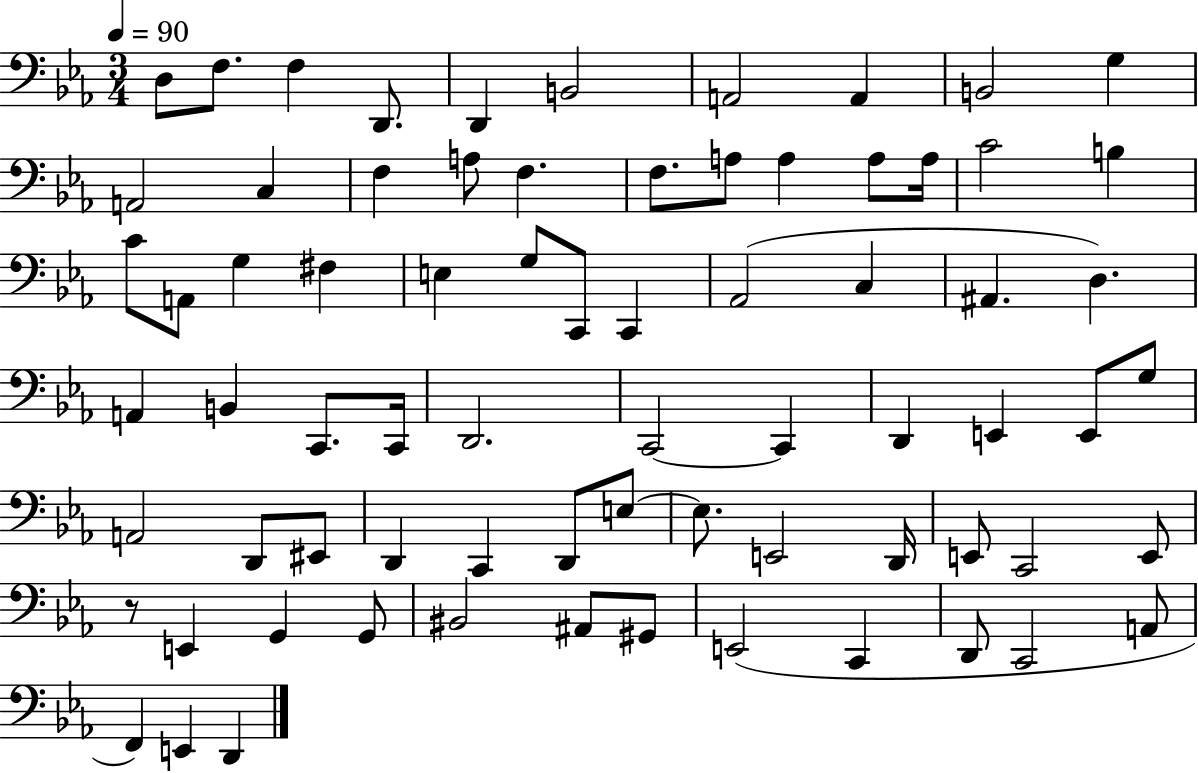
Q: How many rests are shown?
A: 1